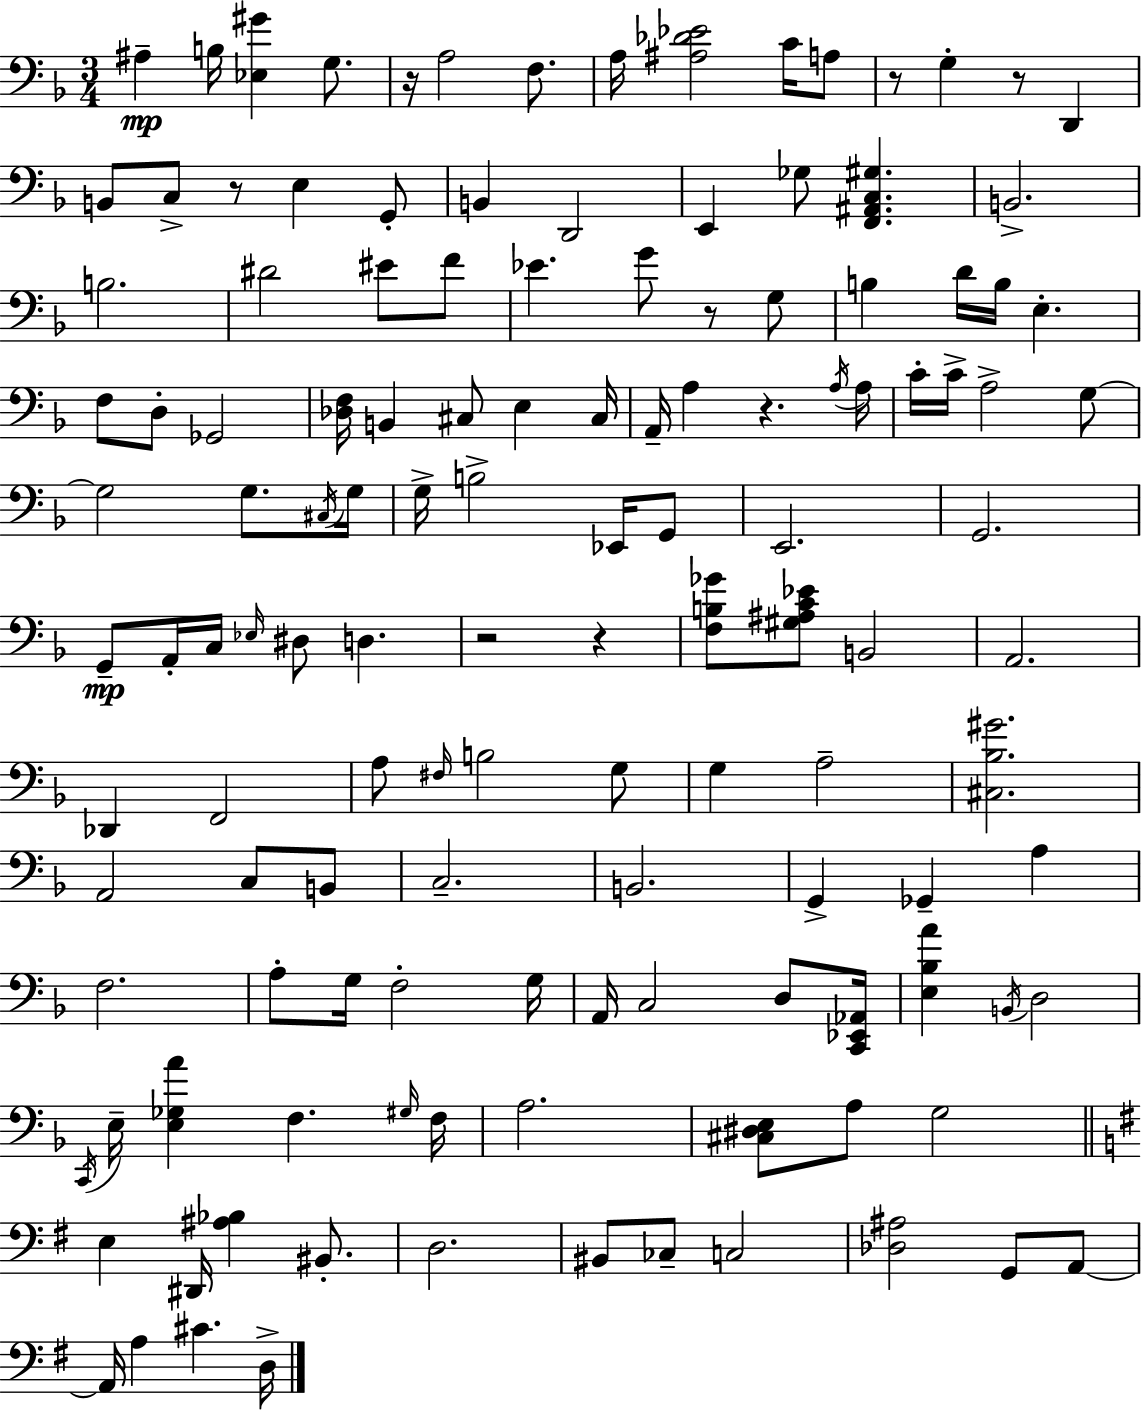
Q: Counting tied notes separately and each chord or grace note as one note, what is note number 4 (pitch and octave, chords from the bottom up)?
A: G3